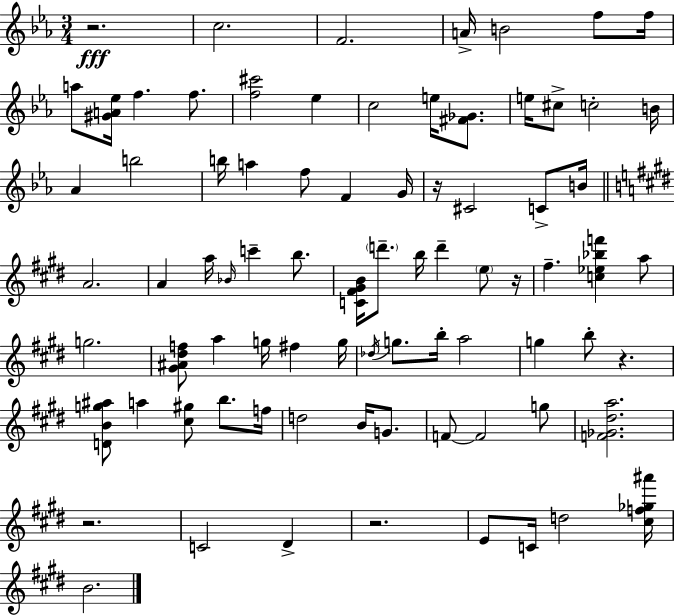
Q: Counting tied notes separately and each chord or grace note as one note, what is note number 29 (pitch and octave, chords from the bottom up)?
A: B4